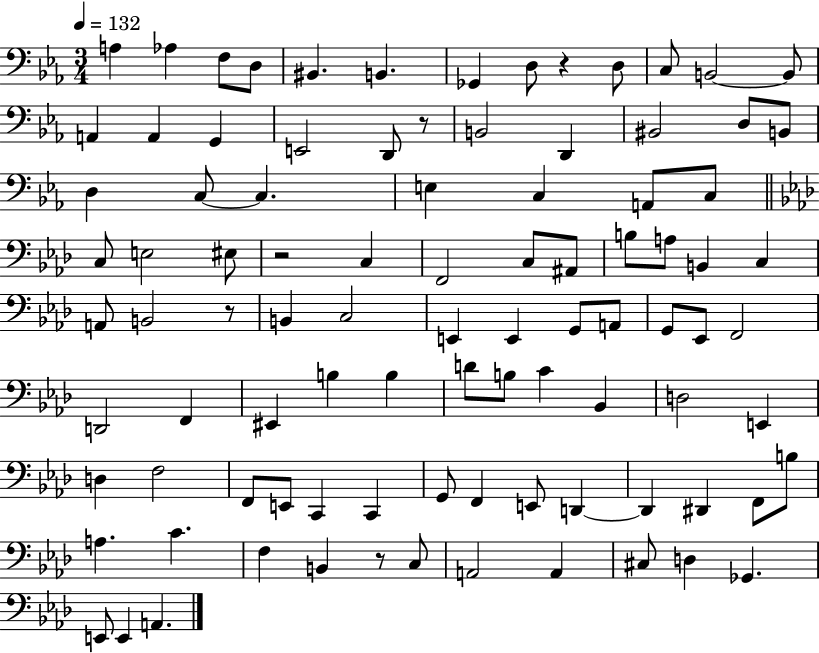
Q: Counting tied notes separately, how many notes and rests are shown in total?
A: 94